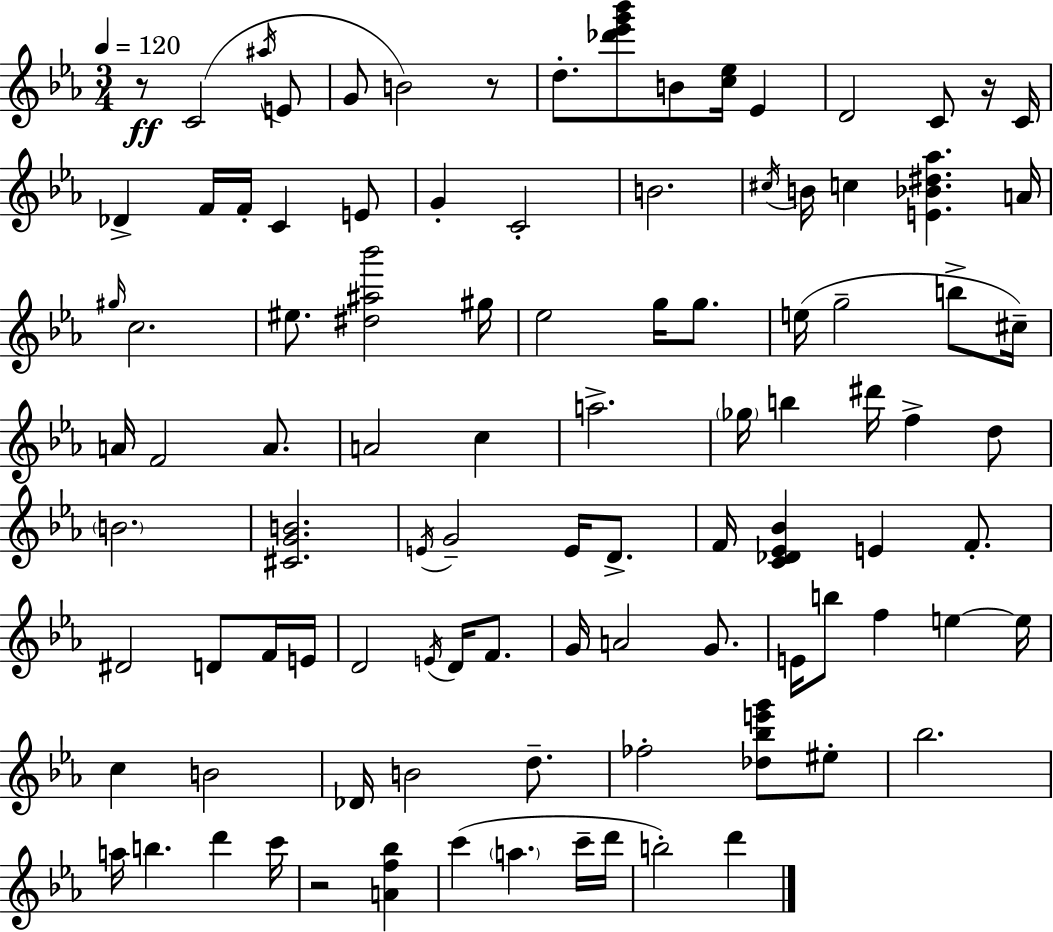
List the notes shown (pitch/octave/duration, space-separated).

R/e C4/h {A#5/s} E4/e G4/e B4/h R/e D5/e. [Db6,Eb6,G6,Bb6]/e B4/e [C5,Eb5]/s Eb4/q D4/h C4/e R/s C4/s Db4/q F4/s F4/s C4/q E4/e G4/q C4/h B4/h. {C#5/s} B4/s C5/q [E4,Bb4,D#5,Ab5]/q. A4/s {G#5/s} C5/h. E#5/e. [D#5,A#5,Bb6]/h G#5/s Eb5/h G5/s G5/e. E5/s G5/h B5/e C#5/s A4/s F4/h A4/e. A4/h C5/q A5/h. Gb5/s B5/q D#6/s F5/q D5/e B4/h. [C#4,G4,B4]/h. {E4/s} G4/h E4/s D4/e. F4/s [C4,Db4,Eb4,Bb4]/q E4/q F4/e. D#4/h D4/e F4/s E4/s D4/h {E4/s} D4/s F4/e. G4/s A4/h G4/e. E4/s B5/e F5/q E5/q E5/s C5/q B4/h Db4/s B4/h D5/e. Fb5/h [Db5,Bb5,E6,G6]/e E#5/e Bb5/h. A5/s B5/q. D6/q C6/s R/h [A4,F5,Bb5]/q C6/q A5/q. C6/s D6/s B5/h D6/q